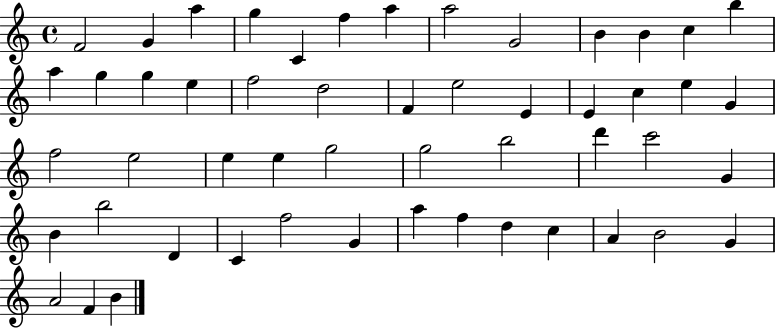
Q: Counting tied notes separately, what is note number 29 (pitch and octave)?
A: E5